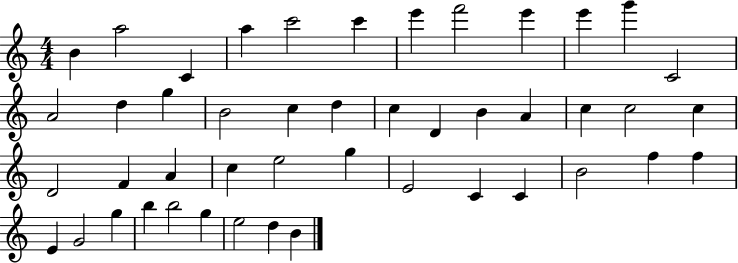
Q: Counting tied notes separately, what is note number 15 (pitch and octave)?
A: G5